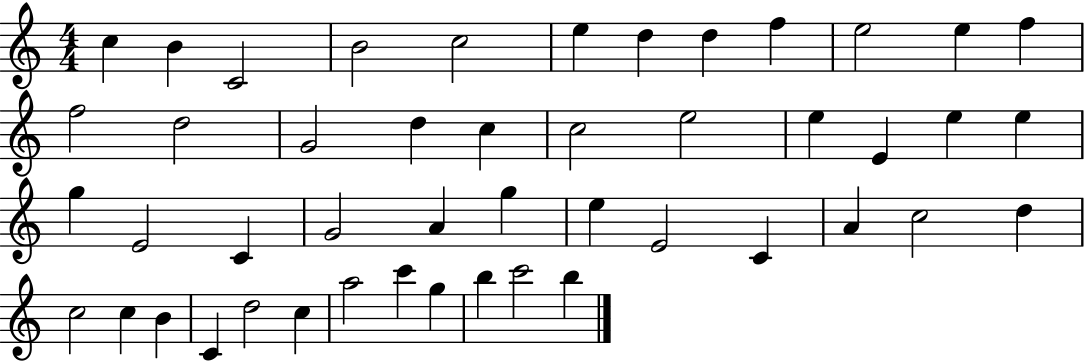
C5/q B4/q C4/h B4/h C5/h E5/q D5/q D5/q F5/q E5/h E5/q F5/q F5/h D5/h G4/h D5/q C5/q C5/h E5/h E5/q E4/q E5/q E5/q G5/q E4/h C4/q G4/h A4/q G5/q E5/q E4/h C4/q A4/q C5/h D5/q C5/h C5/q B4/q C4/q D5/h C5/q A5/h C6/q G5/q B5/q C6/h B5/q